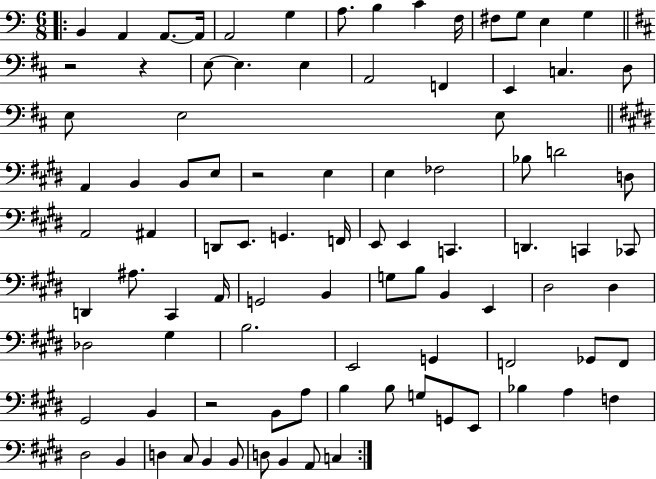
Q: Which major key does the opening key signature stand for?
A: C major